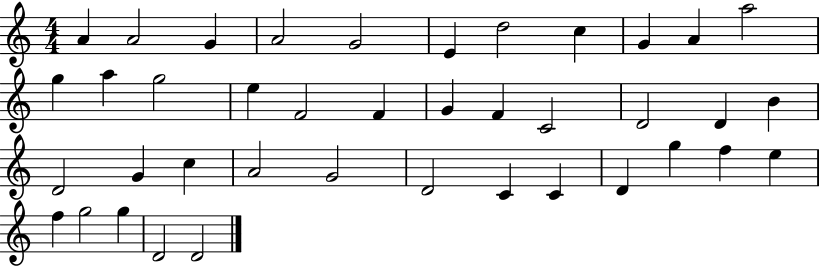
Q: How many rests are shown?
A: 0